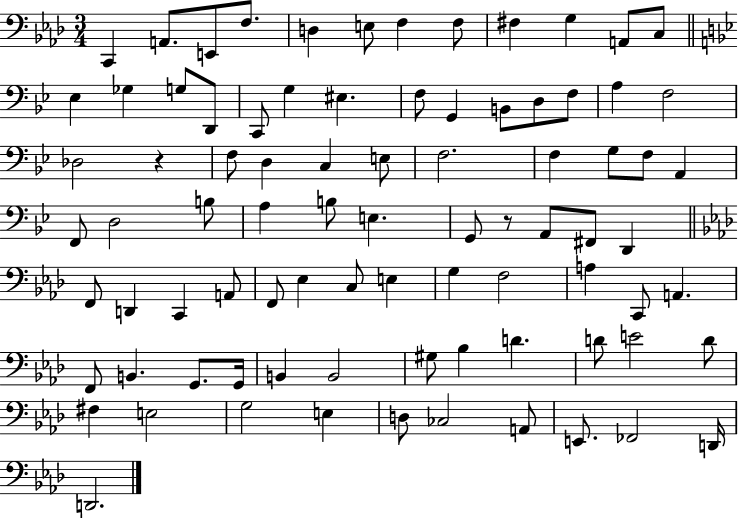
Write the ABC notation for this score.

X:1
T:
M:3/4
L:1/8
K:Ab clef=bass
C,,2 =A,,3/2 =E,, F,3/2 | =D,2 =E, F,2 F, | ^F,2 G,2 =A,, C, ||
K:Gm clef=bass
E,2 _G,2 =G, D,, | C,, G,2 ^E,3 | F, G,,2 =B,, D, F, | A,2 F,4 |
_D,4 z2 | F, D,2 C,2 =E, | F,6 | F,2 G, F, A,,2 |
F,, D,4 =B, | A,2 =B, =E,3 | G,, z A,, ^F,, D,,2 ||
K:Ab clef=bass
F,, =D,,2 C,,2 =A,, | F,, E,2 C, =E,2 | G,2 F,4 | =A,2 C,, =A,,3 |
F,, =B,,3 G,,3/2 G,,/2 | =B,,2 =B,,4 | ^G, B,2 =D3 | =D =E4 =D |
^F,2 =E,4 | G,4 =E,2 | =D, _C,4 =A,, | =E,,3/2 _F,,4 =D,,/2 |
=D,,6 |]